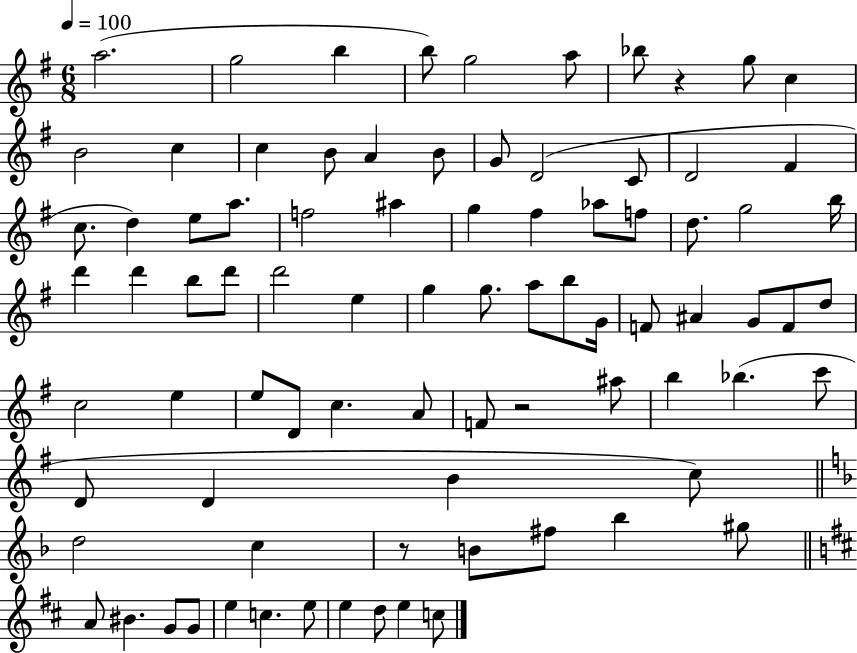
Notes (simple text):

A5/h. G5/h B5/q B5/e G5/h A5/e Bb5/e R/q G5/e C5/q B4/h C5/q C5/q B4/e A4/q B4/e G4/e D4/h C4/e D4/h F#4/q C5/e. D5/q E5/e A5/e. F5/h A#5/q G5/q F#5/q Ab5/e F5/e D5/e. G5/h B5/s D6/q D6/q B5/e D6/e D6/h E5/q G5/q G5/e. A5/e B5/e G4/s F4/e A#4/q G4/e F4/e D5/e C5/h E5/q E5/e D4/e C5/q. A4/e F4/e R/h A#5/e B5/q Bb5/q. C6/e D4/e D4/q B4/q C5/e D5/h C5/q R/e B4/e F#5/e Bb5/q G#5/e A4/e B#4/q. G4/e G4/e E5/q C5/q. E5/e E5/q D5/e E5/q C5/e